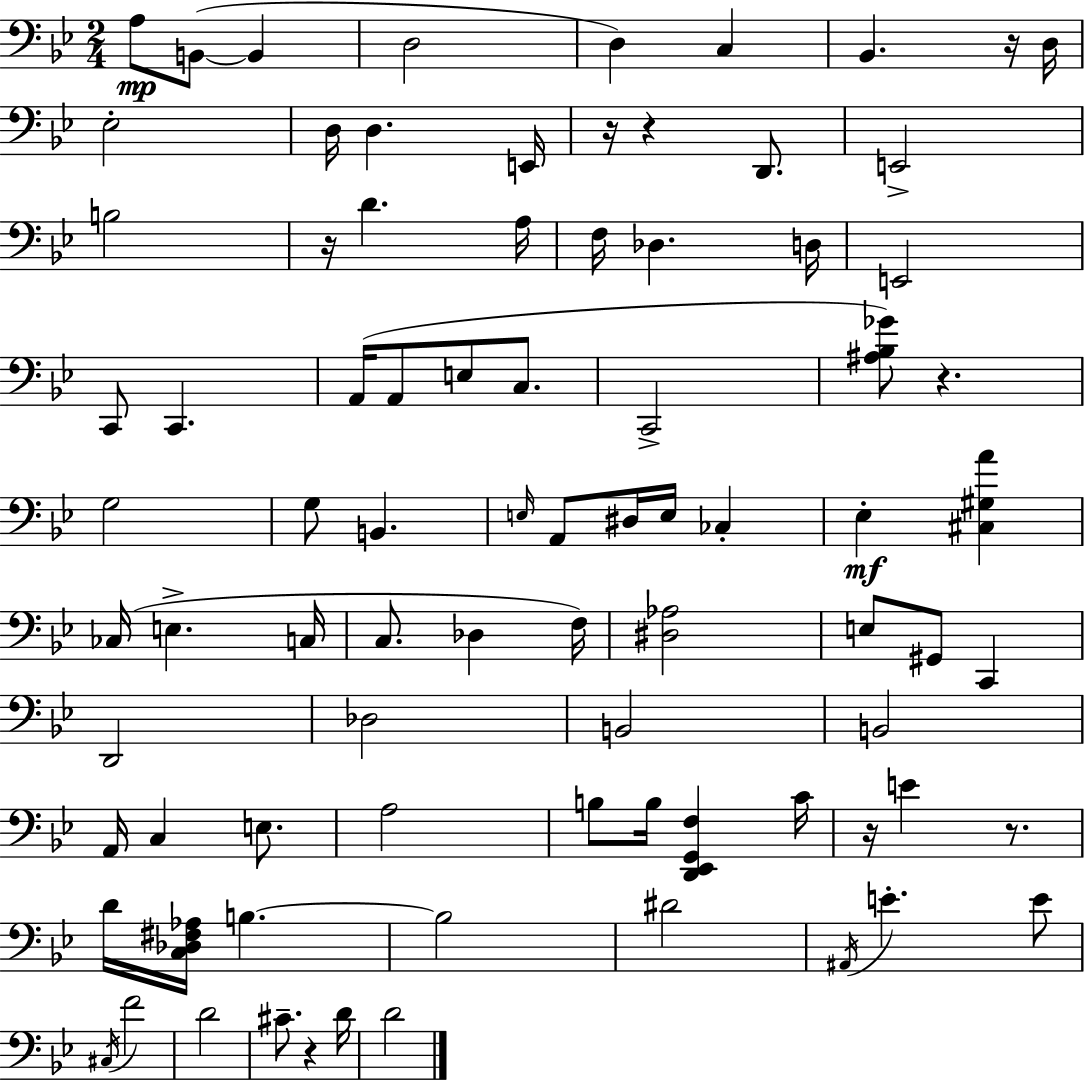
{
  \clef bass
  \numericTimeSignature
  \time 2/4
  \key bes \major
  a8\mp b,8~( b,4 | d2 | d4) c4 | bes,4. r16 d16 | \break ees2-. | d16 d4. e,16 | r16 r4 d,8. | e,2-> | \break b2 | r16 d'4. a16 | f16 des4. d16 | e,2 | \break c,8 c,4. | a,16( a,8 e8 c8. | c,2-> | <ais bes ges'>8) r4. | \break g2 | g8 b,4. | \grace { e16 } a,8 dis16 e16 ces4-. | ees4-.\mf <cis gis a'>4 | \break ces16( e4.-> c16 | c8. des4 f16) | <dis aes>2 | e8 gis,8 c,4 | \break d,2 | des2 | b,2 | b,2 | \break a,16 c4 e8. | a2 | b8 b16 <d, ees, g, f>4 c'16 | r16 e'4 r8. | \break d'16 <c des fis aes>16 b4.~ | b2 | dis'2 | \acciaccatura { ais,16 } e'4.-. e'8 | \break \acciaccatura { cis16 } f'2 | d'2 | cis'8.-- r4 d'16 | d'2 | \break \bar "|."
}